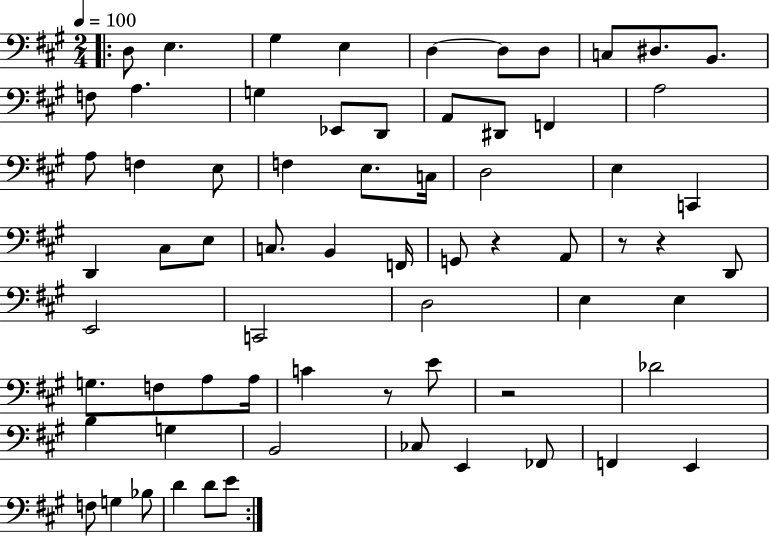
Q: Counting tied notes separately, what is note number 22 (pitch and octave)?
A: E3